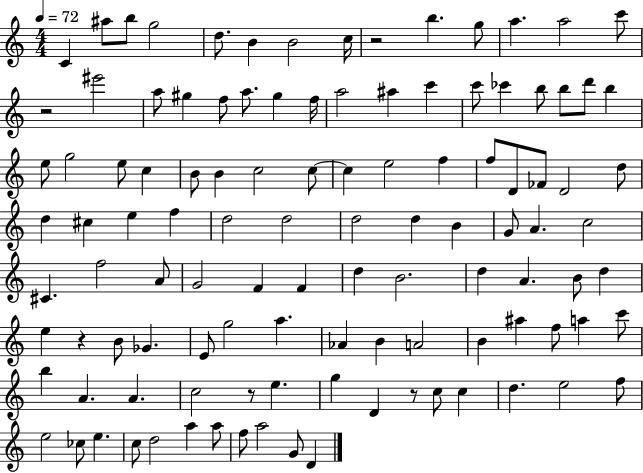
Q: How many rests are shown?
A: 5